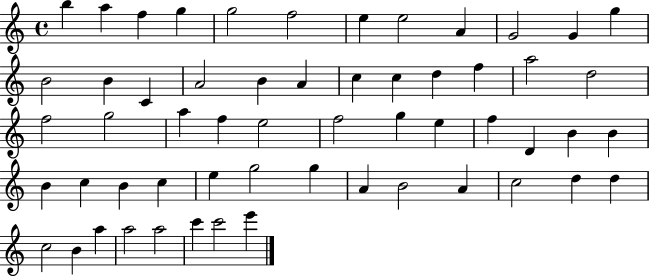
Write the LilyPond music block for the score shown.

{
  \clef treble
  \time 4/4
  \defaultTimeSignature
  \key c \major
  b''4 a''4 f''4 g''4 | g''2 f''2 | e''4 e''2 a'4 | g'2 g'4 g''4 | \break b'2 b'4 c'4 | a'2 b'4 a'4 | c''4 c''4 d''4 f''4 | a''2 d''2 | \break f''2 g''2 | a''4 f''4 e''2 | f''2 g''4 e''4 | f''4 d'4 b'4 b'4 | \break b'4 c''4 b'4 c''4 | e''4 g''2 g''4 | a'4 b'2 a'4 | c''2 d''4 d''4 | \break c''2 b'4 a''4 | a''2 a''2 | c'''4 c'''2 e'''4 | \bar "|."
}